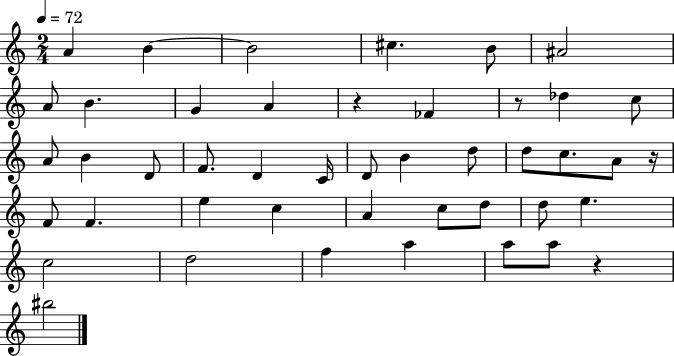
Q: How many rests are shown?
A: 4